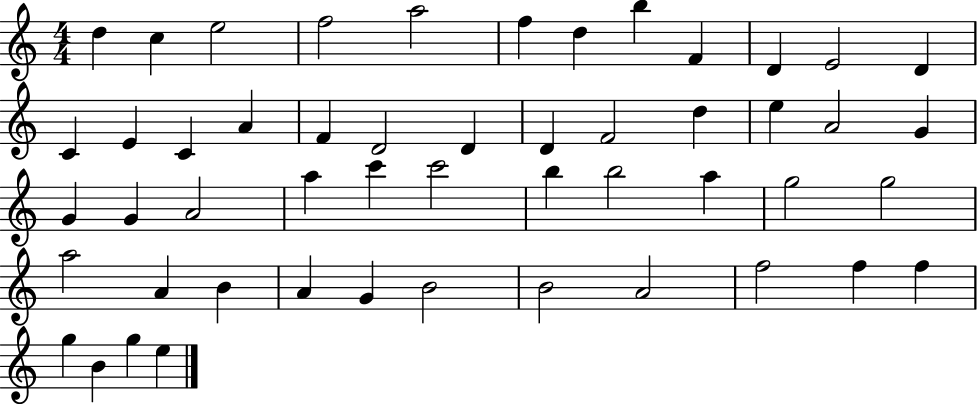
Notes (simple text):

D5/q C5/q E5/h F5/h A5/h F5/q D5/q B5/q F4/q D4/q E4/h D4/q C4/q E4/q C4/q A4/q F4/q D4/h D4/q D4/q F4/h D5/q E5/q A4/h G4/q G4/q G4/q A4/h A5/q C6/q C6/h B5/q B5/h A5/q G5/h G5/h A5/h A4/q B4/q A4/q G4/q B4/h B4/h A4/h F5/h F5/q F5/q G5/q B4/q G5/q E5/q